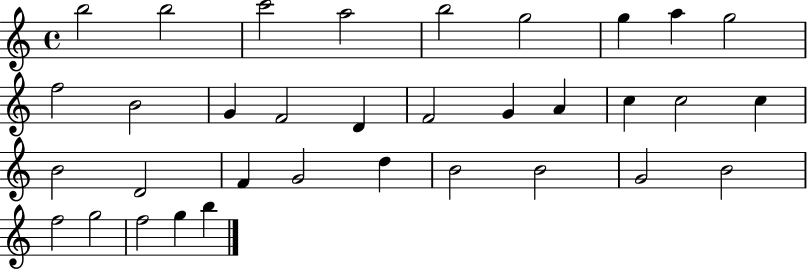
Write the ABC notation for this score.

X:1
T:
M:C
L:1/8
K:C
b4 b4 | c'4 a4 | b4 g4 | g2 a2 g4 |
f4 B4 | G2 F4 D2 | F4 G2 A2 | c2 c4 c2 |
B4 D4 | F2 G4 d2 | B4 B4 | G4 B4 |
f4 g4 | f4 g2 b2 |]